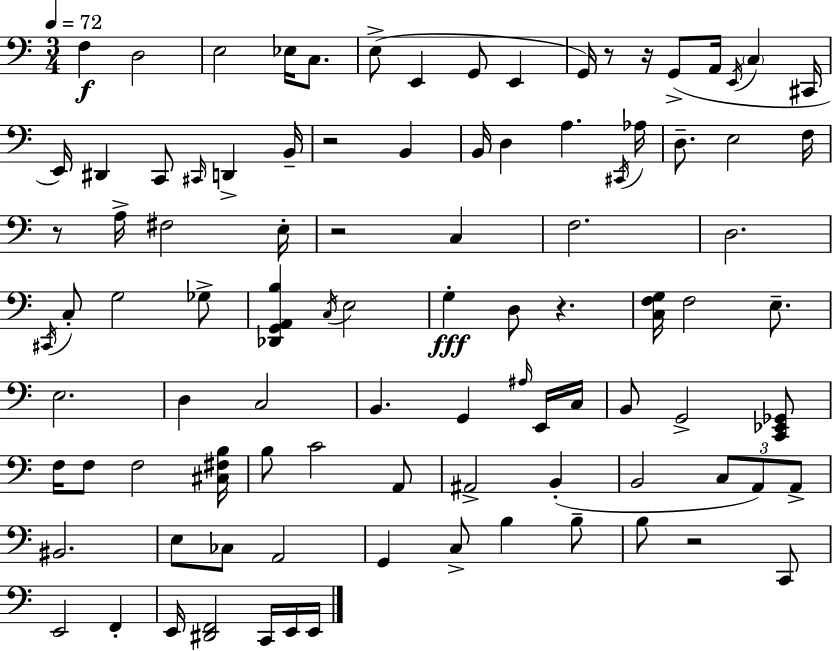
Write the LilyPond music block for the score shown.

{
  \clef bass
  \numericTimeSignature
  \time 3/4
  \key a \minor
  \tempo 4 = 72
  f4\f d2 | e2 ees16 c8. | e8->( e,4 g,8 e,4 | g,16) r8 r16 g,8->( a,16 \acciaccatura { e,16 } \parenthesize c4 cis,16 | \break e,16) dis,4 c,8 \grace { cis,16 } d,4-> b,16-- | r2 b,4 | b,16 d4 a4. \acciaccatura { cis,16 } aes16 | d8.-- e2 f16 | \break r8 a16-> fis2 e16-. | r2 c4 | f2. | d2. | \break \acciaccatura { cis,16 } c8-. g2 ges8-> | <des, g, a, b>4 \acciaccatura { c16 } e2 | g4-.\fff d8 r4. | <c f g>16 f2 e8.-- | \break e2. | d4 c2 | b,4. g,4 \grace { ais16 } e,16 c16 | b,8 g,2-> <c, ees, ges,>8 | \break f16 f8 f2 <cis fis b>16 | b8 c'2 a,8 | ais,2-> b,4-.( | b,2 \tuplet 3/2 { c8 a,8) a,8-> } | \break bis,2. | e8 ces8 a,2 | g,4 c8-> b4 b8-- | b8 r2 c,8 | \break e,2 f,4-. | e,16 <dis, f,>2 c,16 e,16 e,16 | \bar "|."
}